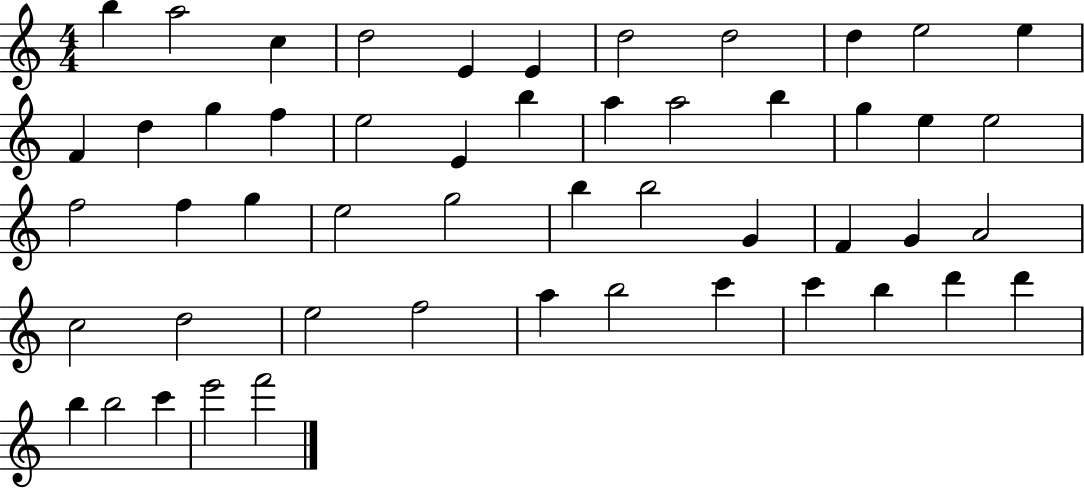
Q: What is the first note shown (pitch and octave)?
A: B5